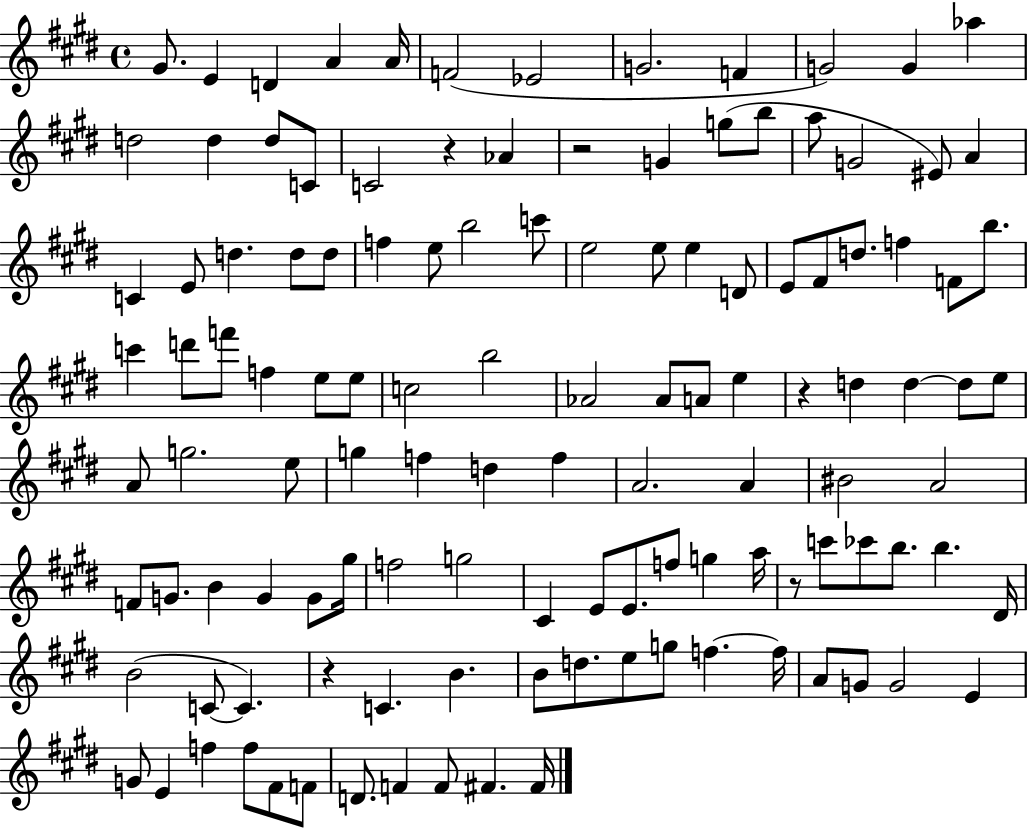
{
  \clef treble
  \time 4/4
  \defaultTimeSignature
  \key e \major
  gis'8. e'4 d'4 a'4 a'16 | f'2( ees'2 | g'2. f'4 | g'2) g'4 aes''4 | \break d''2 d''4 d''8 c'8 | c'2 r4 aes'4 | r2 g'4 g''8( b''8 | a''8 g'2 eis'8) a'4 | \break c'4 e'8 d''4. d''8 d''8 | f''4 e''8 b''2 c'''8 | e''2 e''8 e''4 d'8 | e'8 fis'8 d''8. f''4 f'8 b''8. | \break c'''4 d'''8 f'''8 f''4 e''8 e''8 | c''2 b''2 | aes'2 aes'8 a'8 e''4 | r4 d''4 d''4~ d''8 e''8 | \break a'8 g''2. e''8 | g''4 f''4 d''4 f''4 | a'2. a'4 | bis'2 a'2 | \break f'8 g'8. b'4 g'4 g'8 gis''16 | f''2 g''2 | cis'4 e'8 e'8. f''8 g''4 a''16 | r8 c'''8 ces'''8 b''8. b''4. dis'16 | \break b'2( c'8~ c'4.) | r4 c'4. b'4. | b'8 d''8. e''8 g''8 f''4.~ f''16 | a'8 g'8 g'2 e'4 | \break g'8 e'4 f''4 f''8 fis'8 f'8 | d'8. f'4 f'8 fis'4. fis'16 | \bar "|."
}